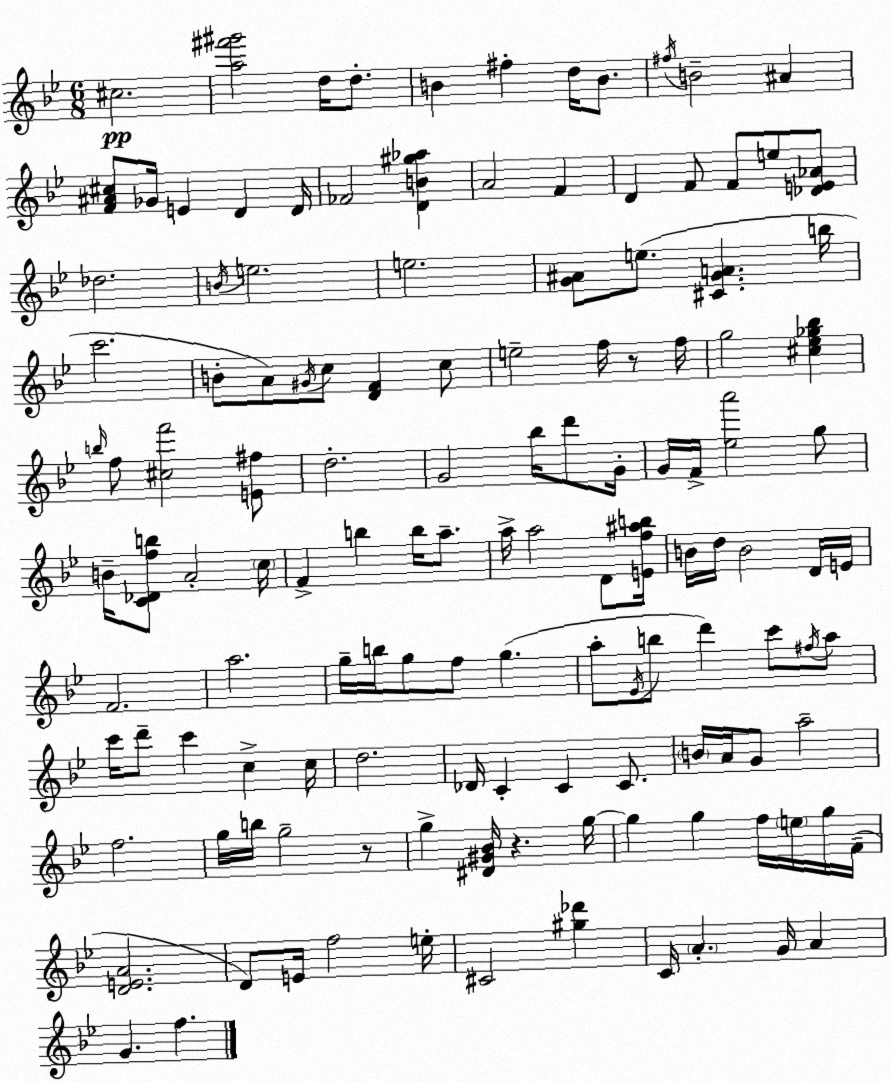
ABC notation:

X:1
T:
M:6/8
L:1/8
K:Bb
!pp!^c6 | [a^f'^g']4 d/2 .d3/2 | =B2 .^f2 d/2 =B3/2 | {/^f/2} !tenuto!=B4 ^A2 |
[F^A^c] _G/2 =E2 D2 D/2 | _F4 [D=B^g_a]2 | A4 F2 | D2 F F =e [_D=E_A] |
_d6 | {/=B/2} =e6 | =e6 | [G^A] (=e3/2 [^CG=A]3 =b/2 |
c'6 | .=B A) {/^G/2} c [DF]2 c | !tenuto!=e4 f/2 z f/2 | g4 [^ce_gb]2 |
{=b/2} f [^cf']4 [=E^f] | .d6 | G4 b/2 d' .G/2 | G/2 !accent!F/2 [ea']4 g |
!tenuto!=B/2 [C_Df=b] .A4 c/2 | !accent!F2 =b2 =b/2 !tenuto!a3/2 | !accent!a/2 a4 D [=Ef^a=b]/2 | =B/2 d/2 =B4 D/2 =E/2 |
F6 | a6 | !tenuto!g/2 =b/2 g f (g3 | .a {/E/2} =b d'2) c' {/^f/2} a |
c'/2 !tenuto!d' c'2 !accent!c2 c/2 | d6 | _D/2 .C2 C2 C3/2 | =B/2 A/2 G !tenuto!a4 |
f6 | g/2 =b/2 !tenuto!g4 z | !accent!g2 [^D^GB]/2 z3 =g/2- | g2 g2 f/2 =e/2 g/2 (!tenuto!F/2 |
[D=EA]6 | D) =E/2 f4 .=e/2 | ^C4 [^g_d']2 | C/2 .A3 G/2 A2 |
G3 f3 |]